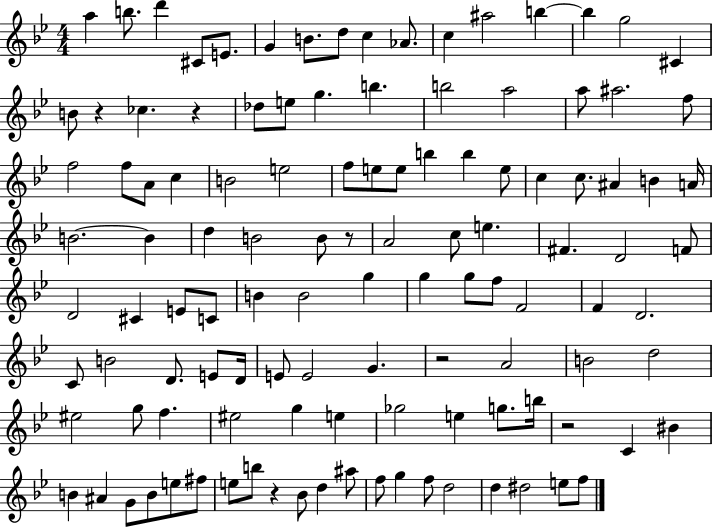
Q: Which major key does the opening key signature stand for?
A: Bb major